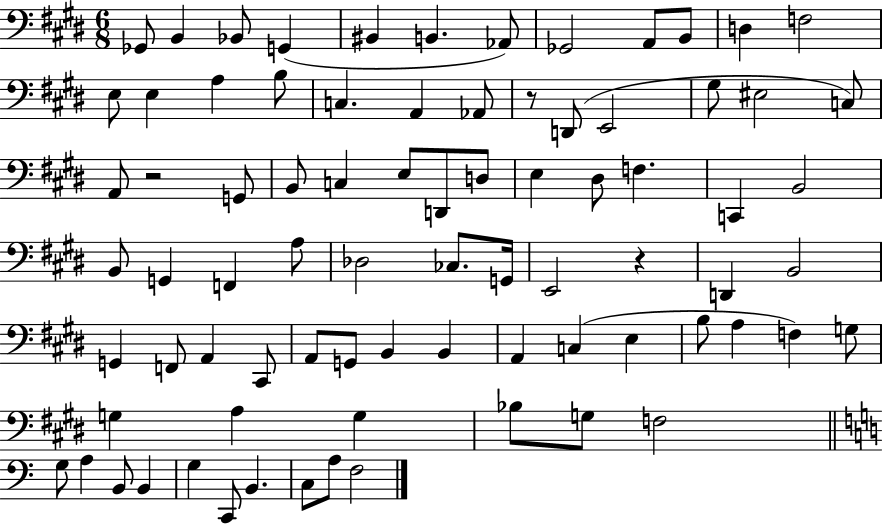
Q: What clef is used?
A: bass